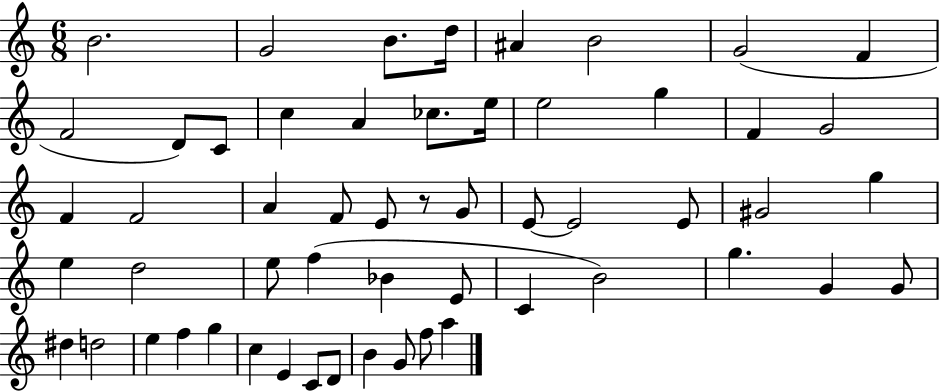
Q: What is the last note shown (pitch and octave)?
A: A5